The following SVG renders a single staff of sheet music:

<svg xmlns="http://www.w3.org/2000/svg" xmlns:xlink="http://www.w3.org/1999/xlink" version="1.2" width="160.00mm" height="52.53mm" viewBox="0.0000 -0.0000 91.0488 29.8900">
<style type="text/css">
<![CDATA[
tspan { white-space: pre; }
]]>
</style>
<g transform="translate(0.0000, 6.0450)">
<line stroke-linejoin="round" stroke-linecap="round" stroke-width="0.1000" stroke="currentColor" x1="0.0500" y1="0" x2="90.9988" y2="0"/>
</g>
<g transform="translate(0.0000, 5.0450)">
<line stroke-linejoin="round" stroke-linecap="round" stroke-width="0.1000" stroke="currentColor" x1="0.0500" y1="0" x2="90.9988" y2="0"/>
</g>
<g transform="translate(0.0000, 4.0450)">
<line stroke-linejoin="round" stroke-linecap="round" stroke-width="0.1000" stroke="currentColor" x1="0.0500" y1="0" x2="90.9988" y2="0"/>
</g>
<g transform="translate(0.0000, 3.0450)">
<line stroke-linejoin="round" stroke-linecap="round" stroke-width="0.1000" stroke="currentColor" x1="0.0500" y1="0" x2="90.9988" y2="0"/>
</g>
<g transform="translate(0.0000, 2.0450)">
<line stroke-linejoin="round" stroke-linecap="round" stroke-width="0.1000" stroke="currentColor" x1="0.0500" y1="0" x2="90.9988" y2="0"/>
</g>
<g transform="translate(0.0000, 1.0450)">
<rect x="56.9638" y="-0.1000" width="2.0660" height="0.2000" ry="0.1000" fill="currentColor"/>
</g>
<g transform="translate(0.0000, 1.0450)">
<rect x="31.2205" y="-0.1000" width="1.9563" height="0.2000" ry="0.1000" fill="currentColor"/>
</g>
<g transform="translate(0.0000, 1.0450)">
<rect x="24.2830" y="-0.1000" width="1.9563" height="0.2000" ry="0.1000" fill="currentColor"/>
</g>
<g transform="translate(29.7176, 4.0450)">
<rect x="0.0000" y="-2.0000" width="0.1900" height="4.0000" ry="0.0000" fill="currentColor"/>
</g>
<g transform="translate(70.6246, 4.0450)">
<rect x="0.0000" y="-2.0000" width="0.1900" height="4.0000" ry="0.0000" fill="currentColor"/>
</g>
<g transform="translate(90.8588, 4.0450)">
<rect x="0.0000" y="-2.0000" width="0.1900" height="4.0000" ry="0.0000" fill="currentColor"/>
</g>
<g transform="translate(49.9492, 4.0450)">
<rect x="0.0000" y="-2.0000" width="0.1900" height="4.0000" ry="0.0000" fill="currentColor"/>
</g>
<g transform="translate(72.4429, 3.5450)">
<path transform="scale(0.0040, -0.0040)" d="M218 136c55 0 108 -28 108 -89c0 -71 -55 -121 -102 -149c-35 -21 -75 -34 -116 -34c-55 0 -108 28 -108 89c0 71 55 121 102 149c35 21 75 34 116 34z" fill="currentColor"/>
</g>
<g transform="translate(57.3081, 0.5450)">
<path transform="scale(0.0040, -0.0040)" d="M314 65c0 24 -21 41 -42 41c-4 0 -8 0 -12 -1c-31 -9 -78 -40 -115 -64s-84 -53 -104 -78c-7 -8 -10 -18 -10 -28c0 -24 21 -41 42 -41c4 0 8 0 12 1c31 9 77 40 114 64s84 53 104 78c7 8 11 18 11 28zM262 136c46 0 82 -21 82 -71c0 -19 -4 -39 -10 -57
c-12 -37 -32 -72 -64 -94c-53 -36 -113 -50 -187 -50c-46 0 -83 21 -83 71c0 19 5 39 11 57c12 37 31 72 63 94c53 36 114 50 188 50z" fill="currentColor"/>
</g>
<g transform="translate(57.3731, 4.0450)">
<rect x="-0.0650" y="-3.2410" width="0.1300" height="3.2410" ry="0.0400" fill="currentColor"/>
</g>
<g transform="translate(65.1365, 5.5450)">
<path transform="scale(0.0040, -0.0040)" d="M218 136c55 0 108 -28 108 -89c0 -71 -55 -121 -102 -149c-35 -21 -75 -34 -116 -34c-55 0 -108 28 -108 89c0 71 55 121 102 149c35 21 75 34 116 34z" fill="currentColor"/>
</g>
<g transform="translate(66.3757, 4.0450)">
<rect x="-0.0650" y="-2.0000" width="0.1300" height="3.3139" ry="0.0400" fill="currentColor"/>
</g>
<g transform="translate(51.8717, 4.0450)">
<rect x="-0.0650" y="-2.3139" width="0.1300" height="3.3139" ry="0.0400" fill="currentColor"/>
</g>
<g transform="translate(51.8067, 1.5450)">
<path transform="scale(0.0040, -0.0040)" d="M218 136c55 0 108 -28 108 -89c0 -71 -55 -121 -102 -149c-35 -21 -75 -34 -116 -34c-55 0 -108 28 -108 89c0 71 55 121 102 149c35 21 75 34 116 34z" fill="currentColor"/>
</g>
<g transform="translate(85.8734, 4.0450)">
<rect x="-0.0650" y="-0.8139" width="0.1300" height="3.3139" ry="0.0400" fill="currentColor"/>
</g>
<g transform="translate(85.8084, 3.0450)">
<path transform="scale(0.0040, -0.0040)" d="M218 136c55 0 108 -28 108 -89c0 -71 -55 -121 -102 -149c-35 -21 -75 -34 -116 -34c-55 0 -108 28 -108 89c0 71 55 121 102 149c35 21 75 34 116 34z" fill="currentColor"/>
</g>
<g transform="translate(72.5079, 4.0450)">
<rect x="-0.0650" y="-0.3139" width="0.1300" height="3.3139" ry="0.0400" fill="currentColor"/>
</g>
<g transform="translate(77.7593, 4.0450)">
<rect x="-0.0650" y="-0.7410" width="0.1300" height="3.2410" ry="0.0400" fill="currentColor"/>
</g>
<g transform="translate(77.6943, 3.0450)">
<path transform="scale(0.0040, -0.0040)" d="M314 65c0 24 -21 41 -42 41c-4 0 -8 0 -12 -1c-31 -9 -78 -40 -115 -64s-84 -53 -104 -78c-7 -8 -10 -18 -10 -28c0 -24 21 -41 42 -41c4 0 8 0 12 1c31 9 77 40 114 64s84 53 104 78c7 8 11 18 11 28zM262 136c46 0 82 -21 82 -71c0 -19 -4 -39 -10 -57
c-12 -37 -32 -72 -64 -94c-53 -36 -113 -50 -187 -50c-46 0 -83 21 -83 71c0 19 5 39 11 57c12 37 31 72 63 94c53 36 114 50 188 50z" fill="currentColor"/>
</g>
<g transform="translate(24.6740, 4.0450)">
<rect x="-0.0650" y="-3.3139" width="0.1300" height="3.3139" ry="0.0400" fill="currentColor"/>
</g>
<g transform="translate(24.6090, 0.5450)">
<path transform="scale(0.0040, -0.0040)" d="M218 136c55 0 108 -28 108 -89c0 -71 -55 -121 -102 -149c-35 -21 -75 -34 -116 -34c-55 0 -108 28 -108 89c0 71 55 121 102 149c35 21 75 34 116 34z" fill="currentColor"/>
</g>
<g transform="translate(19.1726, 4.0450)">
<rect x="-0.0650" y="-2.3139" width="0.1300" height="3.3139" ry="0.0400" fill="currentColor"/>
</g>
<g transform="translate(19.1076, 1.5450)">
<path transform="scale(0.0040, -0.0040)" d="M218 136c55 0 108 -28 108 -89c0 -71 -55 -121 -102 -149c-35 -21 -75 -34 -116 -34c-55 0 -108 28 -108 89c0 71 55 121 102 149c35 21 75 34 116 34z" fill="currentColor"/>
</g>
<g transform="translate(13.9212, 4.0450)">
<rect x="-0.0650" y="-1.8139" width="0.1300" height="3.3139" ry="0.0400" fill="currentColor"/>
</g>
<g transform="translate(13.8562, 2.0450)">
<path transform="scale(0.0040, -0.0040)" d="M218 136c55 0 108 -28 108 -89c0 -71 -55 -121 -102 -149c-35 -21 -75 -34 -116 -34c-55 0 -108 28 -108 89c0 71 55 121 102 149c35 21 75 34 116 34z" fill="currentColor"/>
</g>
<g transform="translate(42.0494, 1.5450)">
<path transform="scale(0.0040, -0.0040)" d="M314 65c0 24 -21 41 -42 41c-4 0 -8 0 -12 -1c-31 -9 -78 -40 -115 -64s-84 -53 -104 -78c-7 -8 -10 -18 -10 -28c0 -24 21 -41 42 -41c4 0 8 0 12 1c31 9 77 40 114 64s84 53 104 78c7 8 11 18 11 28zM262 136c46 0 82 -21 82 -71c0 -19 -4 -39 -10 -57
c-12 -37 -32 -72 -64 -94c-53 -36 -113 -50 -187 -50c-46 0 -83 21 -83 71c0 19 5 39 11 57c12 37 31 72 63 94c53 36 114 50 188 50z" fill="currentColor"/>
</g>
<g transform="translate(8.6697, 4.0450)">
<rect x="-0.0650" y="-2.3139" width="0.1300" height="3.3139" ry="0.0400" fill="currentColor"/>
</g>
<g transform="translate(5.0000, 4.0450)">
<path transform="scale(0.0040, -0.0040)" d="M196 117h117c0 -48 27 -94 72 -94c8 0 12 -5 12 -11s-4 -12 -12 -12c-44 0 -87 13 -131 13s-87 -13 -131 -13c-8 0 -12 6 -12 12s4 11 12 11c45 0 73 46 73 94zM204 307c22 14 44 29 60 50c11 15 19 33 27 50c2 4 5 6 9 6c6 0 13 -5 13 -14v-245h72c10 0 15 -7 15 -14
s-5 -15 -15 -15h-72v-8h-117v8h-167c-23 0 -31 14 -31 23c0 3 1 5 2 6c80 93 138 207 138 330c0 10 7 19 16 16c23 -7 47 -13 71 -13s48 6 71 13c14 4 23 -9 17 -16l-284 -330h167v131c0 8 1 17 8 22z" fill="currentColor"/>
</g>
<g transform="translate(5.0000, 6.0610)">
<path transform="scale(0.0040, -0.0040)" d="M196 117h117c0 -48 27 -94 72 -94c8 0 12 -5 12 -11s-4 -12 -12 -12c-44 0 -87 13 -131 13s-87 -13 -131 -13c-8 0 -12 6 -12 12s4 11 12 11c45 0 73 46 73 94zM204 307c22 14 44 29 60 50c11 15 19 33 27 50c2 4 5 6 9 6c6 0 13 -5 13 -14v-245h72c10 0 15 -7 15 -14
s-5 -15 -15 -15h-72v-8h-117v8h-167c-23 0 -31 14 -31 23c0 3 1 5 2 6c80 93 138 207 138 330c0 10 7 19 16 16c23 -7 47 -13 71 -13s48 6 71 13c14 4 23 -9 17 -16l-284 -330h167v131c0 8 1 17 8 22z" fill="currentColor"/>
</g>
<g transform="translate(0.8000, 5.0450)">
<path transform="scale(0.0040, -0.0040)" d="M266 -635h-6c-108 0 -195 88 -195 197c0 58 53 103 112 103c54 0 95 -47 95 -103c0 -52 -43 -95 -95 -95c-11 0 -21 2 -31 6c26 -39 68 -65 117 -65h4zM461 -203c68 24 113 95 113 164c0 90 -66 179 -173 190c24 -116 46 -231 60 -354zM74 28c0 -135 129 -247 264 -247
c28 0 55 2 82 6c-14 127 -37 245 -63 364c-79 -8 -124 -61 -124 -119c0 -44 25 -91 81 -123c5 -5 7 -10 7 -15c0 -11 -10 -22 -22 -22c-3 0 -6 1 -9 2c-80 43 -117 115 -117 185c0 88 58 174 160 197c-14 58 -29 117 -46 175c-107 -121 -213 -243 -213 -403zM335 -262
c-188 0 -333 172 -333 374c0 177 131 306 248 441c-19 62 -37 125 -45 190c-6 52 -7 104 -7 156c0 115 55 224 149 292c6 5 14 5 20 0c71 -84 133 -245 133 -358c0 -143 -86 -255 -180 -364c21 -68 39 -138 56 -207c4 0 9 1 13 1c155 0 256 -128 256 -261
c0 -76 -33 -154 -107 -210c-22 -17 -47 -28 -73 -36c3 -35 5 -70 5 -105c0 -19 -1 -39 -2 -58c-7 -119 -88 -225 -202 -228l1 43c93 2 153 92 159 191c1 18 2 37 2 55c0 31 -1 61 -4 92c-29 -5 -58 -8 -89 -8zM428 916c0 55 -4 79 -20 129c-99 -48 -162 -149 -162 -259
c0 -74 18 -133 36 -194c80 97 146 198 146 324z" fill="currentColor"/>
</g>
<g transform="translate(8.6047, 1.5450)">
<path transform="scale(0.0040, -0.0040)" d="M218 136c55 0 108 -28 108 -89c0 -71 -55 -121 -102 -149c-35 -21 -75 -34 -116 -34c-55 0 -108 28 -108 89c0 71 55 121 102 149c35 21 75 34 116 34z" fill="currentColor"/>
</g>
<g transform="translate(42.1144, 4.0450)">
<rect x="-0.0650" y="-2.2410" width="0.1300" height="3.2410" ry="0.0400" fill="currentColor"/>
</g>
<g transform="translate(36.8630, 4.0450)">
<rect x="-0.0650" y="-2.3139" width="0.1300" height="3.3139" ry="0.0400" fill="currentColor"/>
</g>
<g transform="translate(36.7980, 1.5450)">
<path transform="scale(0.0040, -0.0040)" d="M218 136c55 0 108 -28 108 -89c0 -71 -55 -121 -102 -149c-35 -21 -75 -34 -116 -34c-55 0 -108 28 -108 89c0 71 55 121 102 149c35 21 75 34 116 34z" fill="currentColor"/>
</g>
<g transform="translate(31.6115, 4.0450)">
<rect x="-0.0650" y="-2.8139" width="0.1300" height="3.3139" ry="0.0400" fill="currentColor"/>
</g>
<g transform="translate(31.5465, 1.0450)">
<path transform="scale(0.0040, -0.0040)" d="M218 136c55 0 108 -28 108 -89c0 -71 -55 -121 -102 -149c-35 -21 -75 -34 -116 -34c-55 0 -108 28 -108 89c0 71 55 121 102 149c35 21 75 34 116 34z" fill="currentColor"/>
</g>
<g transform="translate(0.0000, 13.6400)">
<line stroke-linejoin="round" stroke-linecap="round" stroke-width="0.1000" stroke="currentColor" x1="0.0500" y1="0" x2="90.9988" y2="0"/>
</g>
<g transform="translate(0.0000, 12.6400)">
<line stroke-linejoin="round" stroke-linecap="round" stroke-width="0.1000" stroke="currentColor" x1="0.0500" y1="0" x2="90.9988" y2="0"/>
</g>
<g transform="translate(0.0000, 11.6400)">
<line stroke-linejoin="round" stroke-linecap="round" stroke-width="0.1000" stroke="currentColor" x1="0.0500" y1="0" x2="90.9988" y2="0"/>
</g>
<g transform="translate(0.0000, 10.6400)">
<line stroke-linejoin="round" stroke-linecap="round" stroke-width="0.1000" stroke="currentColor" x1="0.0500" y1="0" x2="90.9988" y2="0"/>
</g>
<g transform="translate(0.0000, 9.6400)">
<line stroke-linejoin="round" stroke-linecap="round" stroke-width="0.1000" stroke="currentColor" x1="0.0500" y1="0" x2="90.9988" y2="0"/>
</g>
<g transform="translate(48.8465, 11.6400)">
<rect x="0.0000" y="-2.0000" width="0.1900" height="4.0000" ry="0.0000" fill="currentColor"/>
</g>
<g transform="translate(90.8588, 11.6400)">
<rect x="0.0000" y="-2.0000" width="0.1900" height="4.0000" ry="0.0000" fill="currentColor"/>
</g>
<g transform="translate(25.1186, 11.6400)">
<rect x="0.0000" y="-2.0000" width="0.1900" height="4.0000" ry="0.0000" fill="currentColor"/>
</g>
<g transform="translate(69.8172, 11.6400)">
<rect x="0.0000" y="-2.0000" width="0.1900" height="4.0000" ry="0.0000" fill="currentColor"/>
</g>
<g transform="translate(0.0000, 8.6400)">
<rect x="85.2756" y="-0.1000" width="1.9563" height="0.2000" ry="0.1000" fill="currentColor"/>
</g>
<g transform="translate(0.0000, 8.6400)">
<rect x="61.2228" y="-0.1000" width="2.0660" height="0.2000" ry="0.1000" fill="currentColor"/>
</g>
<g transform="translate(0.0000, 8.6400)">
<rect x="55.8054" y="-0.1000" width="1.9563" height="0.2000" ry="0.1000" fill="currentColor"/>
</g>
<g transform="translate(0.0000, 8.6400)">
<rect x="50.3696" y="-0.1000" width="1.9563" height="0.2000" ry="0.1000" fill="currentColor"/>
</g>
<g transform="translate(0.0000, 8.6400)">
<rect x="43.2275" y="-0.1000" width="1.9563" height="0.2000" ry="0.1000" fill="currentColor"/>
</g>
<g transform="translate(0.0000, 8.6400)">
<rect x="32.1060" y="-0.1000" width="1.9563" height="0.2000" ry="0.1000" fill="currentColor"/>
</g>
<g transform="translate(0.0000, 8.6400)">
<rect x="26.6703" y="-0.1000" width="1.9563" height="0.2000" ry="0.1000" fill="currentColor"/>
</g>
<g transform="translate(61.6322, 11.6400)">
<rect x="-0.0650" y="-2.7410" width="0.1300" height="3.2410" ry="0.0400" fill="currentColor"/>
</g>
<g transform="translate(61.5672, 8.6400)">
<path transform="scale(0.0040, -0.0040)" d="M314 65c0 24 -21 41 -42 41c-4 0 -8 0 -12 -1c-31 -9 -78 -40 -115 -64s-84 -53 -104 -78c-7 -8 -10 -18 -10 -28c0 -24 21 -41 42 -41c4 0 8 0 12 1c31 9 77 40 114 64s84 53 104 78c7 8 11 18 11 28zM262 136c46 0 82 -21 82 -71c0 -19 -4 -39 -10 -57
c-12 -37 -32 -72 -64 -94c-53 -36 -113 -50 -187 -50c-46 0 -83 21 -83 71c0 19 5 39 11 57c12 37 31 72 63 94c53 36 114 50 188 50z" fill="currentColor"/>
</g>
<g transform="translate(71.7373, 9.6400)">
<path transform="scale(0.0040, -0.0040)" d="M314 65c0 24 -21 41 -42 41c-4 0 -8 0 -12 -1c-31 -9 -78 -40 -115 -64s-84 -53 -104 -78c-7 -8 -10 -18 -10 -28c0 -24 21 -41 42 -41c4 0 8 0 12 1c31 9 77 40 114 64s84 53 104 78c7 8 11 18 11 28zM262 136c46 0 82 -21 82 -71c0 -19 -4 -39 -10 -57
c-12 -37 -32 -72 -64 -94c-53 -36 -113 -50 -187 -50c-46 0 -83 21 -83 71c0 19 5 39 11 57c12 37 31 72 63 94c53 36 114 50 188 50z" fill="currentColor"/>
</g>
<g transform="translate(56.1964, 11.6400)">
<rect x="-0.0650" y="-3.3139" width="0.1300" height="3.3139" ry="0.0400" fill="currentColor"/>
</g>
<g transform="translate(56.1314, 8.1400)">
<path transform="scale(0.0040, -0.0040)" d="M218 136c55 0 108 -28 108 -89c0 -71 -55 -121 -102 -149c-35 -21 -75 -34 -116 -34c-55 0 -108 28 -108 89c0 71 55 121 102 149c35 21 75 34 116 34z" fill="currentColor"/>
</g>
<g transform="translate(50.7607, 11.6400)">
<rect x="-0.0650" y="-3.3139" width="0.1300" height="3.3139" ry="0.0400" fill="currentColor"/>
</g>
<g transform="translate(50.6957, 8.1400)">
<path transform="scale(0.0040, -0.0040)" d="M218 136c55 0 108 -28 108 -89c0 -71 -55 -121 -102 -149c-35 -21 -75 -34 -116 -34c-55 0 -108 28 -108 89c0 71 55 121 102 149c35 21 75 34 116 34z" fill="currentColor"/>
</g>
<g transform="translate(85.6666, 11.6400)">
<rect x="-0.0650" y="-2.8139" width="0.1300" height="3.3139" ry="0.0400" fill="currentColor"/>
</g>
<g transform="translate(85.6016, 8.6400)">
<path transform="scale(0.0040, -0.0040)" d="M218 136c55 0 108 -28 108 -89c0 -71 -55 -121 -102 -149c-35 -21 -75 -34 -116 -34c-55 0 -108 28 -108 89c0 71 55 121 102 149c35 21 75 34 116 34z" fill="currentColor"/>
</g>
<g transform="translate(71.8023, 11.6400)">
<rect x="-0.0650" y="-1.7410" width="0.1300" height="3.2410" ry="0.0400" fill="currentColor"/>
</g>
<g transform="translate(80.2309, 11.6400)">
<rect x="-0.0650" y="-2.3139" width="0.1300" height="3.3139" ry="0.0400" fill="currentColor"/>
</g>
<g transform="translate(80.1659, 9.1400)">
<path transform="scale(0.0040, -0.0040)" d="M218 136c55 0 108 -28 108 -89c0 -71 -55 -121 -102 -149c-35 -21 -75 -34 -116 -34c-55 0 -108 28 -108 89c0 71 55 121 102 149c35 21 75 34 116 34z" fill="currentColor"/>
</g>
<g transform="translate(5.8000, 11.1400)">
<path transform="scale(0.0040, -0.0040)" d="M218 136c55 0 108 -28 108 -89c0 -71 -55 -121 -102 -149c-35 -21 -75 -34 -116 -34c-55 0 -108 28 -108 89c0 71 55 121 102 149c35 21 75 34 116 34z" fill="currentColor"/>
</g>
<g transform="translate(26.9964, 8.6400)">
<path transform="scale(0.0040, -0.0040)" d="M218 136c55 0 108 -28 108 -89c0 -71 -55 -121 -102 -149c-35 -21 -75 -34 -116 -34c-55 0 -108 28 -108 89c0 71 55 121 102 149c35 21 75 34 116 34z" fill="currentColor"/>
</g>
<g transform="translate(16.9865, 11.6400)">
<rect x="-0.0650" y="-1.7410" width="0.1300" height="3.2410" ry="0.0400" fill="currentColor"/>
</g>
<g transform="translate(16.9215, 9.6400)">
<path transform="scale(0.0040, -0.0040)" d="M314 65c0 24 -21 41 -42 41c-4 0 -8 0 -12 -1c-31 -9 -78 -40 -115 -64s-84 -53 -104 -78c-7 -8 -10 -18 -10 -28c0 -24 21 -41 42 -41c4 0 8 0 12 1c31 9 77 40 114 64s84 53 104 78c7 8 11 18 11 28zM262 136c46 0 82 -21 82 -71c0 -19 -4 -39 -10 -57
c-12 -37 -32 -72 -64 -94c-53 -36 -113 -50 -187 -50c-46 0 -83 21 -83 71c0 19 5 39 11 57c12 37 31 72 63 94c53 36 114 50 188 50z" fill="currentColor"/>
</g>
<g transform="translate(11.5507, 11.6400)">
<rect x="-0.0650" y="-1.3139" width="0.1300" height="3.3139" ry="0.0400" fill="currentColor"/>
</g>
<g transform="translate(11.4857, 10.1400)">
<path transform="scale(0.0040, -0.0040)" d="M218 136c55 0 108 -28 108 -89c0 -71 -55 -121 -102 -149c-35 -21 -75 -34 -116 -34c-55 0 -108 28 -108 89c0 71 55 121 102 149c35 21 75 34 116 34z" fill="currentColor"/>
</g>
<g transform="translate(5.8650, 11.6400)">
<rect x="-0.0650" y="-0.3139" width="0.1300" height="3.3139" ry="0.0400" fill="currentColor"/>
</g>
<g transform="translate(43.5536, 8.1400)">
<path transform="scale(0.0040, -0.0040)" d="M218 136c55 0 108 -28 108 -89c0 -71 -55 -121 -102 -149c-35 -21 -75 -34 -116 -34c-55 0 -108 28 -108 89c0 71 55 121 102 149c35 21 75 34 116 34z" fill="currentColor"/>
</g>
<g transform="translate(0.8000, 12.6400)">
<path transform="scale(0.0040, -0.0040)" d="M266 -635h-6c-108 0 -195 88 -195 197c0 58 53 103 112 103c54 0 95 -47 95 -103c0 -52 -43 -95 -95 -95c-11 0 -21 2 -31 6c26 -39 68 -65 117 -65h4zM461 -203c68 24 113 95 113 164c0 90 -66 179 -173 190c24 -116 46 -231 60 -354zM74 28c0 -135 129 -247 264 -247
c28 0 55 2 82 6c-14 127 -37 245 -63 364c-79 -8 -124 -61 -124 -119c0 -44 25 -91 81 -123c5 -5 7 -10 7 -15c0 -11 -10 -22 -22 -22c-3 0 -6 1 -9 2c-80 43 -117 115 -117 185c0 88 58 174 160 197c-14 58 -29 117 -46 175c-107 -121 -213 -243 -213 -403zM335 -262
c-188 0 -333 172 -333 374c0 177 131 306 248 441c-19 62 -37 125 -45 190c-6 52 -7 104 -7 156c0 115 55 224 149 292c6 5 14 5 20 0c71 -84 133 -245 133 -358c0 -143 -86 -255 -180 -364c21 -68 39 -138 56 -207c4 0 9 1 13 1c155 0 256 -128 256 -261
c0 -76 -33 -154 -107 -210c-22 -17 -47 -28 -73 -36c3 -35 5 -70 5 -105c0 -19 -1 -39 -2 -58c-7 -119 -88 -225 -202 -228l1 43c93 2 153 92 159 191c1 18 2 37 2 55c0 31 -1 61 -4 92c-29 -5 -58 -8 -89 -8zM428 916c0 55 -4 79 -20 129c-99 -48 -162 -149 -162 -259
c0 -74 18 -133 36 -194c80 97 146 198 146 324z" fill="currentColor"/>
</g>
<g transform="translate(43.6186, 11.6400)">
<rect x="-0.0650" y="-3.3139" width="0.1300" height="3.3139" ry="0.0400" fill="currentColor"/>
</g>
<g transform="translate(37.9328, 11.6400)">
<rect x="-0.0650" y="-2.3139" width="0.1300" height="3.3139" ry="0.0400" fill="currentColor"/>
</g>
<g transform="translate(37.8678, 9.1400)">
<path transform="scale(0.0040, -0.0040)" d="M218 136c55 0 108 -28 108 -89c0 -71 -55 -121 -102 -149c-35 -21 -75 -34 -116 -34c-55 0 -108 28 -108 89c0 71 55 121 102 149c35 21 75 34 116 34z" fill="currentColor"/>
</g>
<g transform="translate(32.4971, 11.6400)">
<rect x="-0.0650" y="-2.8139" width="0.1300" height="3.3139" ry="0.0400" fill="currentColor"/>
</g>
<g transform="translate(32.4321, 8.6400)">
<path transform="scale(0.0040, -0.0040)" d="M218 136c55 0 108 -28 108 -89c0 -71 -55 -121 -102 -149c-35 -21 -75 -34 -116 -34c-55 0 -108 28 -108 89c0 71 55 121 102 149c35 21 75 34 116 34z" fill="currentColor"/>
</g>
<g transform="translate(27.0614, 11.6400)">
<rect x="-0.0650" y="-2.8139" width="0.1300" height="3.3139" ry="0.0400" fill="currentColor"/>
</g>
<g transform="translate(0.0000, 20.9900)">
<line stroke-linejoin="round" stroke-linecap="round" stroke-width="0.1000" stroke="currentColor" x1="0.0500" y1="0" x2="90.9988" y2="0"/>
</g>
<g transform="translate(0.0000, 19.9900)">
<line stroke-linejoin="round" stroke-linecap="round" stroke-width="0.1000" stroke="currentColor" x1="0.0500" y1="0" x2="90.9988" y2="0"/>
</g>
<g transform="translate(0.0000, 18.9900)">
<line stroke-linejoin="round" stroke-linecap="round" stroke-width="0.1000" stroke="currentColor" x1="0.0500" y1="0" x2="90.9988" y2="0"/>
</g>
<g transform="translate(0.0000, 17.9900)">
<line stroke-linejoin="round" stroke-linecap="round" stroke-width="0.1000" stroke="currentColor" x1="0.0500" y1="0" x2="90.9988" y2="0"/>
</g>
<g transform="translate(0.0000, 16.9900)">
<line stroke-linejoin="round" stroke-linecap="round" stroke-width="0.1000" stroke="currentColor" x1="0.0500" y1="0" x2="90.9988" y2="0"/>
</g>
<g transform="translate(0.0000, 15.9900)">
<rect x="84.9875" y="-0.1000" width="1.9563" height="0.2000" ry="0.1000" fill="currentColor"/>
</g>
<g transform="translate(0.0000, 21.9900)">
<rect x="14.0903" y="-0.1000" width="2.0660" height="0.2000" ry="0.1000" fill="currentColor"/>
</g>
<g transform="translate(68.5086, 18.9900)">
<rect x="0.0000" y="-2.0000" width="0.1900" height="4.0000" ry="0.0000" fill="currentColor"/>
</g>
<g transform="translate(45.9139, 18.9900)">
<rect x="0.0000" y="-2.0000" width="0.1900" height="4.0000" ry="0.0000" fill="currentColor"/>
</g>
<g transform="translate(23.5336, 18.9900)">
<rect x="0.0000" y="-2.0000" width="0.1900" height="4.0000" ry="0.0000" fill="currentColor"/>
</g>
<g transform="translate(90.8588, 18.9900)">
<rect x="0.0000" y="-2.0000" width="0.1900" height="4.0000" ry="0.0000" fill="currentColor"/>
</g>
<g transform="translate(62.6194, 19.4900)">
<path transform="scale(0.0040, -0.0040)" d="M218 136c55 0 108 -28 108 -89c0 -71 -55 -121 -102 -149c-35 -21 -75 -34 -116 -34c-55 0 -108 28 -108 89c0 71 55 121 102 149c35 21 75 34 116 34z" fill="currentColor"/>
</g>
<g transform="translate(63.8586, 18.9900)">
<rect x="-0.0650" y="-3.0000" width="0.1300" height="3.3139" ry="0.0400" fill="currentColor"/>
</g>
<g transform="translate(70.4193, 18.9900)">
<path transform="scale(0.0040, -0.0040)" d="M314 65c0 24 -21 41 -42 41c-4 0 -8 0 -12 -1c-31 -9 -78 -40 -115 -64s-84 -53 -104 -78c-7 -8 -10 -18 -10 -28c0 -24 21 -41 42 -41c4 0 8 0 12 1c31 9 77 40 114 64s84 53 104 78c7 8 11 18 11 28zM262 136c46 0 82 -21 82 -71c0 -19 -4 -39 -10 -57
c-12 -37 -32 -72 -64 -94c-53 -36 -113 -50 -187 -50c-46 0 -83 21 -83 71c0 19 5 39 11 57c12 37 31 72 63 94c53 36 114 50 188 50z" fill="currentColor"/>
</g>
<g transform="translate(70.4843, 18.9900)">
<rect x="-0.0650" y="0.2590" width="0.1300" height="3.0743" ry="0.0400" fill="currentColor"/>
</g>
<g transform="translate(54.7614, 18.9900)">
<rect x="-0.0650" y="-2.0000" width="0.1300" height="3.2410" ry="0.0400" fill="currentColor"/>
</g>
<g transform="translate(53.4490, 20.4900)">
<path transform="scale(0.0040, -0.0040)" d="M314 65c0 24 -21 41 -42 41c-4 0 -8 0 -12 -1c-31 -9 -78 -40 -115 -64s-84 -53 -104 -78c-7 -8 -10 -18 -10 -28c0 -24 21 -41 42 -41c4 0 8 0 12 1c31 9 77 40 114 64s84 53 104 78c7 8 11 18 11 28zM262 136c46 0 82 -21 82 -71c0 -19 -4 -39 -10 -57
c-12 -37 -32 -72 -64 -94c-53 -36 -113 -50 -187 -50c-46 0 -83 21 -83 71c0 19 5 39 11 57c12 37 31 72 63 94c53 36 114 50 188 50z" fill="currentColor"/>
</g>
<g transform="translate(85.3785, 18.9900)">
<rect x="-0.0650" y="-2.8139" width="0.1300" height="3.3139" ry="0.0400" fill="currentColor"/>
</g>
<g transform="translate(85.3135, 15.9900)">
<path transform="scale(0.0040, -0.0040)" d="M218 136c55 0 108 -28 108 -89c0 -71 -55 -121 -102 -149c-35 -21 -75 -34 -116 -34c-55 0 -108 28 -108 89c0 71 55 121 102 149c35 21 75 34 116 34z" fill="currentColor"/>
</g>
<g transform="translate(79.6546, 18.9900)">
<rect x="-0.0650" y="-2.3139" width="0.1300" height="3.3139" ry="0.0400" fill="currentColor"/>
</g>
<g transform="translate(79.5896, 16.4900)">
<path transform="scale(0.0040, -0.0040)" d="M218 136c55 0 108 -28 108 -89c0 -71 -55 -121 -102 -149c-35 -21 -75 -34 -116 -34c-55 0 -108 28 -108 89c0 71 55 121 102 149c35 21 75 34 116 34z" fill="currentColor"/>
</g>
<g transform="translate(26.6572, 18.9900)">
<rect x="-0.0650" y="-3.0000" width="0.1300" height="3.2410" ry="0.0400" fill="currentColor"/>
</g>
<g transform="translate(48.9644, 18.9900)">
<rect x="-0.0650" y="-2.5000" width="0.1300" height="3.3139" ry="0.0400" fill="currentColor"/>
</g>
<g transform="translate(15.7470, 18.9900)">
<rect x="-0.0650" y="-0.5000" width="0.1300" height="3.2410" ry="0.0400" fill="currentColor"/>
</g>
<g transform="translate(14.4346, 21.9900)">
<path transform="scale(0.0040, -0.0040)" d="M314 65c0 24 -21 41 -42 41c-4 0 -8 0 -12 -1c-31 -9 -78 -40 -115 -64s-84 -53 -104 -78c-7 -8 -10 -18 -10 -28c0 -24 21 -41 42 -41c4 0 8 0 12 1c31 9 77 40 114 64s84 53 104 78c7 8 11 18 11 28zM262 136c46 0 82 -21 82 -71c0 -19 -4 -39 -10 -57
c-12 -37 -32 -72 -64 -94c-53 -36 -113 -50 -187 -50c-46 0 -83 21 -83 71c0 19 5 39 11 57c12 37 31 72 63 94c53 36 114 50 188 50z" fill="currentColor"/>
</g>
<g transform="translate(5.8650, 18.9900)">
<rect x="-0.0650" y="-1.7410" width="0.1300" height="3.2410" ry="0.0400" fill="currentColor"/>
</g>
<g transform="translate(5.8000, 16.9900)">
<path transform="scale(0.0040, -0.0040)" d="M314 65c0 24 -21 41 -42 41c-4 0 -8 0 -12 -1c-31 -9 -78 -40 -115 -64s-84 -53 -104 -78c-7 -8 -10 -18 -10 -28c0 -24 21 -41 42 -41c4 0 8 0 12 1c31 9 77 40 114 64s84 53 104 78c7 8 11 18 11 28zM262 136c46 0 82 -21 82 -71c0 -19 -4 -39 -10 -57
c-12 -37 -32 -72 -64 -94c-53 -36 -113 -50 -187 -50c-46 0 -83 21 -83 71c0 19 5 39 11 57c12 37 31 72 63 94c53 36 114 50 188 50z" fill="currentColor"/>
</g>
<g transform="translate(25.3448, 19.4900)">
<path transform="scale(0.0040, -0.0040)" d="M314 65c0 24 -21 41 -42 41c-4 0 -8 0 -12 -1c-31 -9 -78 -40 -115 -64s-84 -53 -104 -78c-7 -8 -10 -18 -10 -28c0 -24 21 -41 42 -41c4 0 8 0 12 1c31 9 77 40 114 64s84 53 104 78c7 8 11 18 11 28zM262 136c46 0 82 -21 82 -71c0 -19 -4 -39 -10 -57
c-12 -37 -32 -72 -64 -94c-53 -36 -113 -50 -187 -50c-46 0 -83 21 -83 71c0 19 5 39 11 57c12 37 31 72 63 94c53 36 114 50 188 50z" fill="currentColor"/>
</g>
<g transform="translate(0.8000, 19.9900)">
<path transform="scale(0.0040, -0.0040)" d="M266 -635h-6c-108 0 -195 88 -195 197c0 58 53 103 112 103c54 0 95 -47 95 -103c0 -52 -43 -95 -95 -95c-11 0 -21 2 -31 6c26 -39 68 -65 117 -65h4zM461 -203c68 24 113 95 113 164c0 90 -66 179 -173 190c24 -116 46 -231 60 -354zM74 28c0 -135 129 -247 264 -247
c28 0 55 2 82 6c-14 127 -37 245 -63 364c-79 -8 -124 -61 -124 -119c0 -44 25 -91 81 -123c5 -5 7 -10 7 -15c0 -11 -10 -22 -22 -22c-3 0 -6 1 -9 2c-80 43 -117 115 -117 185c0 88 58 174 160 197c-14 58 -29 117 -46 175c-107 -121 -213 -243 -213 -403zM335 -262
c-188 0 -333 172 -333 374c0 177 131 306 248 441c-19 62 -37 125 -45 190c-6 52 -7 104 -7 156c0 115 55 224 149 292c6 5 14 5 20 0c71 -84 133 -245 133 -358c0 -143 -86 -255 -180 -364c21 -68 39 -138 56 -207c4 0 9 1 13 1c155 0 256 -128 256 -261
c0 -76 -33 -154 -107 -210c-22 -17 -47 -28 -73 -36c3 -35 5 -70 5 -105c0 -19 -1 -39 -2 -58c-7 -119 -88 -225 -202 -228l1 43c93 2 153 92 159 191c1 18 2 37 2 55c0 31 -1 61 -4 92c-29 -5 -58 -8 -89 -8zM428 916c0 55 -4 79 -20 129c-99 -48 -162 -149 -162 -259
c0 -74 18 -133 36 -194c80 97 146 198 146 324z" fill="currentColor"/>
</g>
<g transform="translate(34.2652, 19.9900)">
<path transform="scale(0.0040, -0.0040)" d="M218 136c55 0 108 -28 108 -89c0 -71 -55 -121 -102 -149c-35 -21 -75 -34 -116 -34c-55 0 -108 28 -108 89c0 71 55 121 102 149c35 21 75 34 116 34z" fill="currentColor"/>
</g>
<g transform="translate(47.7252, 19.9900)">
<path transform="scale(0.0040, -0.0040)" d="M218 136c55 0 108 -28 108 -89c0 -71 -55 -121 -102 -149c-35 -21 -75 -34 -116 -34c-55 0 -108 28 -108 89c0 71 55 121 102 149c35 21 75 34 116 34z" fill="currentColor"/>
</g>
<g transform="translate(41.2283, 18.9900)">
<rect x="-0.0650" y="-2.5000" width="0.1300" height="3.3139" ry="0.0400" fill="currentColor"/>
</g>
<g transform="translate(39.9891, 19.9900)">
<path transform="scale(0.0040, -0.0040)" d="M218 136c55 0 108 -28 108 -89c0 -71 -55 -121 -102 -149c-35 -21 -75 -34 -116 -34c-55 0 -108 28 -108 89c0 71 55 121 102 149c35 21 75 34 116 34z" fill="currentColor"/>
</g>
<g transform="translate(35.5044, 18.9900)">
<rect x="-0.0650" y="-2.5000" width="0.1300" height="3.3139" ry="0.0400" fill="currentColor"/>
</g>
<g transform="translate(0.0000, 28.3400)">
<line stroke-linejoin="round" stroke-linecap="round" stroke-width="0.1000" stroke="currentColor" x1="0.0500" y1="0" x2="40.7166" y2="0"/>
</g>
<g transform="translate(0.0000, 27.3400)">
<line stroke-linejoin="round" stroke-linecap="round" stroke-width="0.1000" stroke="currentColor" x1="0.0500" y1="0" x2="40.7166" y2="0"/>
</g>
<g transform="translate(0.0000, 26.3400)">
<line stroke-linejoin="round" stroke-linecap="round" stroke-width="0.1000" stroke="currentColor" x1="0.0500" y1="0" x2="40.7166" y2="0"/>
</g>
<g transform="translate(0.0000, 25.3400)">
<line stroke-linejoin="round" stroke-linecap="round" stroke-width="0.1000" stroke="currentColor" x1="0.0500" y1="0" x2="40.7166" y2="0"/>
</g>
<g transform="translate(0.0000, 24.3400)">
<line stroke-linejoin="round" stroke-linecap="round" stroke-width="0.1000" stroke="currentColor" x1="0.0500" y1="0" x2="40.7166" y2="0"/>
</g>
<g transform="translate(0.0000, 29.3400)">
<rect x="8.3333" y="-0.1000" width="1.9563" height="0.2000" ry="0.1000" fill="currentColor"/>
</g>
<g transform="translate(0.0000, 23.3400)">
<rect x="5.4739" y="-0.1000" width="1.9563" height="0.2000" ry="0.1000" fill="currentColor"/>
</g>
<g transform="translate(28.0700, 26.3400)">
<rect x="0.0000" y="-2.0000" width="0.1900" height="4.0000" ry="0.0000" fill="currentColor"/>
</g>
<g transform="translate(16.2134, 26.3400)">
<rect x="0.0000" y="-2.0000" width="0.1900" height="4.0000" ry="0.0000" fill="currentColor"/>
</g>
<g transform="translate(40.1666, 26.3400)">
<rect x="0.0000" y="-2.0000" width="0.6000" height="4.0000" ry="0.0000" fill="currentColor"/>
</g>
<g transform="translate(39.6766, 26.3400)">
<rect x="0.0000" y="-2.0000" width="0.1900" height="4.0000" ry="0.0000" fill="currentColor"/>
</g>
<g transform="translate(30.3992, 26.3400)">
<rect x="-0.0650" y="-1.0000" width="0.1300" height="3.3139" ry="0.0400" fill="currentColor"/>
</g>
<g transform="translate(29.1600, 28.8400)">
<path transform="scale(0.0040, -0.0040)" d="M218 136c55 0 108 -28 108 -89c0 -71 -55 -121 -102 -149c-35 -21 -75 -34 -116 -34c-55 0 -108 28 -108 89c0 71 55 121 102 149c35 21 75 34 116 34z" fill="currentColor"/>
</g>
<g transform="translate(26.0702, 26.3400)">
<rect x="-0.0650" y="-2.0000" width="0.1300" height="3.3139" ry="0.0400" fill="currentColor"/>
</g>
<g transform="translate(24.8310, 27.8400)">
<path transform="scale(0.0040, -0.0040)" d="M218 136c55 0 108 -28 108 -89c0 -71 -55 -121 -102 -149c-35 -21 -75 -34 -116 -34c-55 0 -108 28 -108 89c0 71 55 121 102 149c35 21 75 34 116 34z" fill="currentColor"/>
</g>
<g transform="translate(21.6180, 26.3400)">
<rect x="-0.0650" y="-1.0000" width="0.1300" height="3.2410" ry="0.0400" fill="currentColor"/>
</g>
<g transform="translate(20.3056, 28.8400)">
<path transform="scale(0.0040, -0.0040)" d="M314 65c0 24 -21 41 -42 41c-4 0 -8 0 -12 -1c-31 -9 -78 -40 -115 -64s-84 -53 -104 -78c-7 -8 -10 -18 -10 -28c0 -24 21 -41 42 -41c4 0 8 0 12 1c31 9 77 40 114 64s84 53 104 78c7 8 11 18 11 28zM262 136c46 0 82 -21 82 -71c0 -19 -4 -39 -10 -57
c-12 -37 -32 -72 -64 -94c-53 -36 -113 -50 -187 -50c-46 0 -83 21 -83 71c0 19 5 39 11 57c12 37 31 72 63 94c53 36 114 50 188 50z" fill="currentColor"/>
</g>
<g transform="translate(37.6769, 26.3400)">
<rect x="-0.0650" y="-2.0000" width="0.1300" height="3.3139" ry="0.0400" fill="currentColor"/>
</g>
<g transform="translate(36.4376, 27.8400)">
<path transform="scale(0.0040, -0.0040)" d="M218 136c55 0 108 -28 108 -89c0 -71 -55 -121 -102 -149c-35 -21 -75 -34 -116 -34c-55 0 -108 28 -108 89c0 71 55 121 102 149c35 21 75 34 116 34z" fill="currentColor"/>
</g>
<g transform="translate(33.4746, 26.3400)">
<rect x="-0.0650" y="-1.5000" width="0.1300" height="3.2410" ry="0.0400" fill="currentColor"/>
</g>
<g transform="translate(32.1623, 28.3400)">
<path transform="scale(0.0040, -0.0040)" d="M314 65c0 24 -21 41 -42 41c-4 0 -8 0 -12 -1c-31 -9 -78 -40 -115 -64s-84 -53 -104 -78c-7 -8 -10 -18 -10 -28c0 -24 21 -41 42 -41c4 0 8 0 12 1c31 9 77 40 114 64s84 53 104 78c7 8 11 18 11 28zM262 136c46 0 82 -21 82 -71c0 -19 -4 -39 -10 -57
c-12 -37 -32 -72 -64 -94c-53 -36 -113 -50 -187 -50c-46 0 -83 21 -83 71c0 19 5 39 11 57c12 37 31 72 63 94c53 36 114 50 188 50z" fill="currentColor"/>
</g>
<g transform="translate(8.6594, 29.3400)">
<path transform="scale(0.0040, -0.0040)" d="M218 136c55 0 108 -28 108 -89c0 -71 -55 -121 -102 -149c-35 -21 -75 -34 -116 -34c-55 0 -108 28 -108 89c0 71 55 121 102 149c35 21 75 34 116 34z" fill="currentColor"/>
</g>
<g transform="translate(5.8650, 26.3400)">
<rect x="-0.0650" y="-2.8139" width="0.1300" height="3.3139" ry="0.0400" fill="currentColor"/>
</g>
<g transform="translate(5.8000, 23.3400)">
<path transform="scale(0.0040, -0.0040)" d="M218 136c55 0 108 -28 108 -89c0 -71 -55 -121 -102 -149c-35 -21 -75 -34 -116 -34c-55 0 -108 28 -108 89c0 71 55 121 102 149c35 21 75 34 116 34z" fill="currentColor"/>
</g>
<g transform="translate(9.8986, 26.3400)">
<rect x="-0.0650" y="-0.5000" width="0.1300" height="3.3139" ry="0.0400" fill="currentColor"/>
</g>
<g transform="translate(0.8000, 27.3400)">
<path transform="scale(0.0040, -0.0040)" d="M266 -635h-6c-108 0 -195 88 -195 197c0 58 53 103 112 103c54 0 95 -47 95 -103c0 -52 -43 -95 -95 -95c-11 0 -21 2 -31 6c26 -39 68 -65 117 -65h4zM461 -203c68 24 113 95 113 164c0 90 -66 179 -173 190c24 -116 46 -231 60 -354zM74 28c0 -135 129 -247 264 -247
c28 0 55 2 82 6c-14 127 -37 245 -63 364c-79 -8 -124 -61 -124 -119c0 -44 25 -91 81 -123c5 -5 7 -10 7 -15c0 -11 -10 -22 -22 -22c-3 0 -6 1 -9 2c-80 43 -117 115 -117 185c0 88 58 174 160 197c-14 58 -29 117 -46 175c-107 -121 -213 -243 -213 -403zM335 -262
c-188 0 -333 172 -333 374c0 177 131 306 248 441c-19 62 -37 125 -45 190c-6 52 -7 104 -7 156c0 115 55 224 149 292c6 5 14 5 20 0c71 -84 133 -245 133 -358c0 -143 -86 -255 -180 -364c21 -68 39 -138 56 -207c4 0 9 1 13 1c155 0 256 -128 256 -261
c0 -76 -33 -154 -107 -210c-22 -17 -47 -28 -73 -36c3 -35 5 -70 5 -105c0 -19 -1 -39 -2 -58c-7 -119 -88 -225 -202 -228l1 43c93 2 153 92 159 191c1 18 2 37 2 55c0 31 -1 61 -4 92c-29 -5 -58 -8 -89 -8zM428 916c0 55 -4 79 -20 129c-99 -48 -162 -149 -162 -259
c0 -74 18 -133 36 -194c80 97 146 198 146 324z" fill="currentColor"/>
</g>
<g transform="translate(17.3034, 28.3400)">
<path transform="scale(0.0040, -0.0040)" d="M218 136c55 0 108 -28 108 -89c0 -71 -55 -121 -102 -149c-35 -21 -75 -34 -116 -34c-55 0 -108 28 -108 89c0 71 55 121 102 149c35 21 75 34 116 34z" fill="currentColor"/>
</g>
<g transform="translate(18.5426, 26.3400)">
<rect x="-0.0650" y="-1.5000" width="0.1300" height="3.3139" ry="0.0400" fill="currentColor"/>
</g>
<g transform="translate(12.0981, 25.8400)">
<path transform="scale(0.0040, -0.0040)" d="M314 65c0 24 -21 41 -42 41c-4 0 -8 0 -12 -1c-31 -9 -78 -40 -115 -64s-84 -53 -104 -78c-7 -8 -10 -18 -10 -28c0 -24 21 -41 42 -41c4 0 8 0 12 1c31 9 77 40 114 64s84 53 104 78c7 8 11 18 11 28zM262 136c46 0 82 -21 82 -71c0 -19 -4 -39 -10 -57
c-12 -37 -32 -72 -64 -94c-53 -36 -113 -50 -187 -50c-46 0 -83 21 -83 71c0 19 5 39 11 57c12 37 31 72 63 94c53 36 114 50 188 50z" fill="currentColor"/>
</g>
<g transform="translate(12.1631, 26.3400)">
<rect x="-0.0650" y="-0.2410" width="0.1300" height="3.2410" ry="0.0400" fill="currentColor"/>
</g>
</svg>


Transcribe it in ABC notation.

X:1
T:
M:4/4
L:1/8
K:C
g2 f2 g2 b2 | a2 g2 g4 | g2 b4 F2 | c2 d4 d2 |
c2 e2 f4 | a2 a2 g2 b2 | b2 b2 a4 | f4 g2 a2 |
f4 C4 | A4 G2 G2 | G2 F4 A2 | B4 g2 a2 |
a2 C2 c4 | E2 D4 F2 | D2 E4 F2 |]